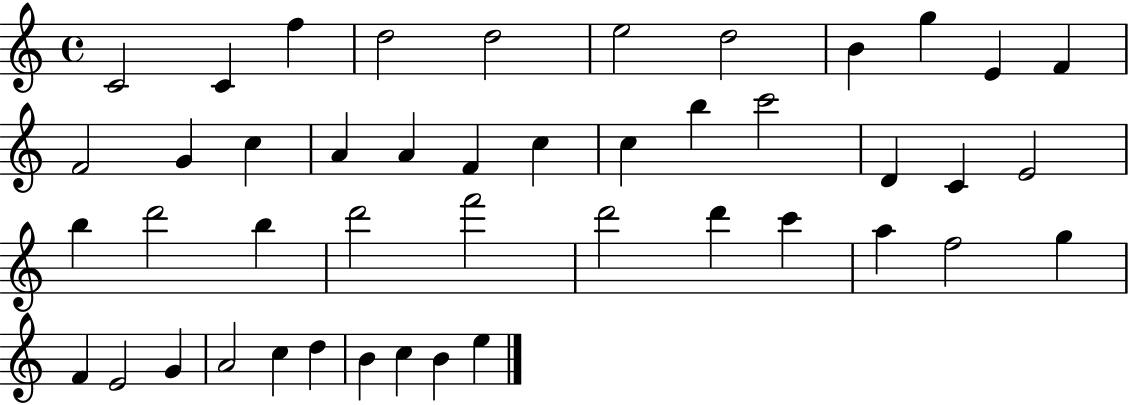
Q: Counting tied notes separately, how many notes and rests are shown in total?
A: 45